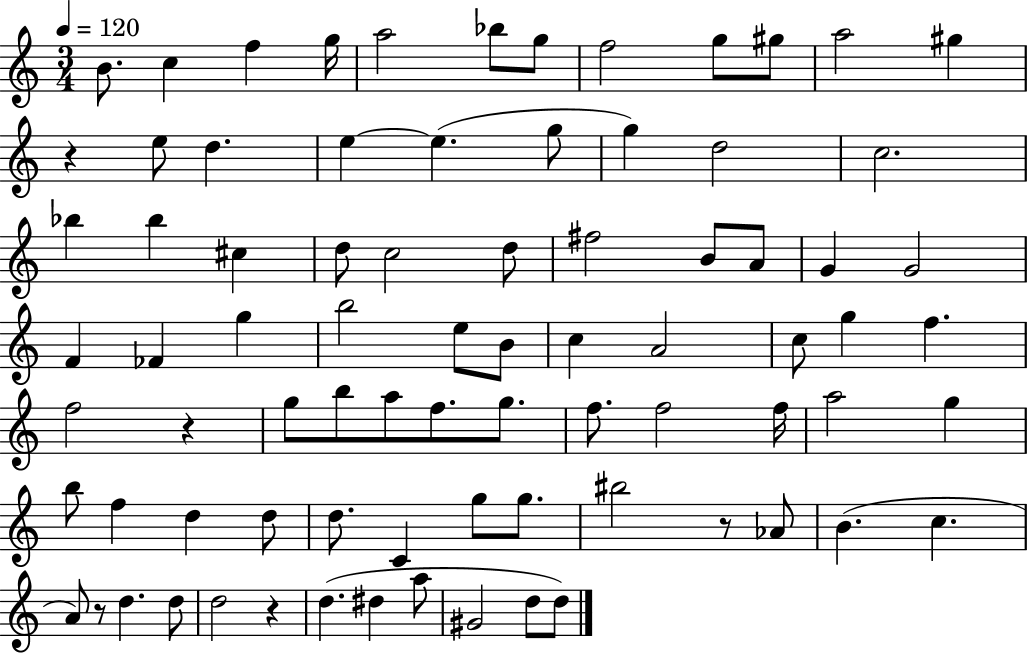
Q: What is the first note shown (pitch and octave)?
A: B4